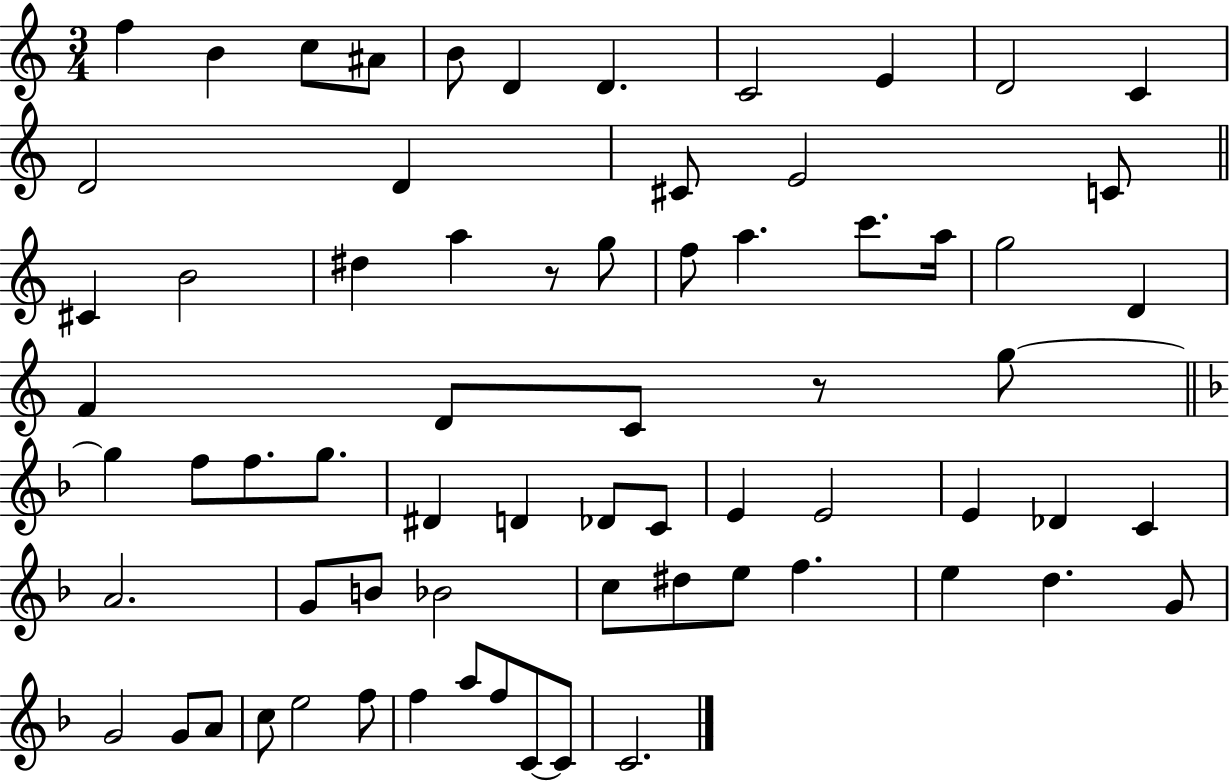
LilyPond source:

{
  \clef treble
  \numericTimeSignature
  \time 3/4
  \key c \major
  f''4 b'4 c''8 ais'8 | b'8 d'4 d'4. | c'2 e'4 | d'2 c'4 | \break d'2 d'4 | cis'8 e'2 c'8 | \bar "||" \break \key c \major cis'4 b'2 | dis''4 a''4 r8 g''8 | f''8 a''4. c'''8. a''16 | g''2 d'4 | \break f'4 d'8 c'8 r8 g''8~ | \bar "||" \break \key f \major g''4 f''8 f''8. g''8. | dis'4 d'4 des'8 c'8 | e'4 e'2 | e'4 des'4 c'4 | \break a'2. | g'8 b'8 bes'2 | c''8 dis''8 e''8 f''4. | e''4 d''4. g'8 | \break g'2 g'8 a'8 | c''8 e''2 f''8 | f''4 a''8 f''8 c'8~ c'8 | c'2. | \break \bar "|."
}